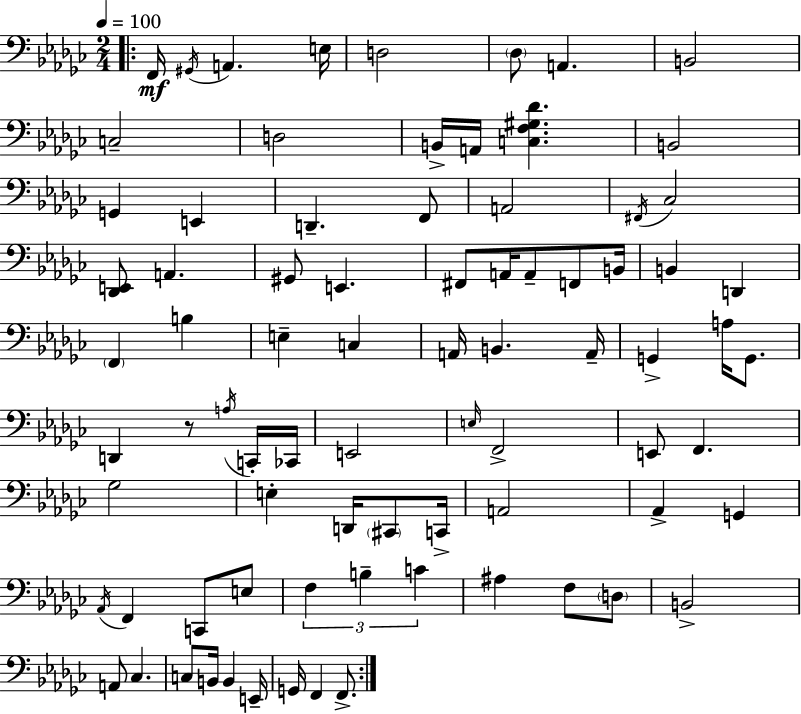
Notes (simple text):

F2/s {G#2/s} A2/q. E3/s D3/h Db3/e A2/q. B2/h C3/h D3/h B2/s A2/s [C3,F3,G#3,Db4]/q. B2/h G2/q E2/q D2/q. F2/e A2/h {F#2/s} Cb3/h [Db2,E2]/e A2/q. G#2/e E2/q. F#2/e A2/s A2/e F2/e B2/s B2/q D2/q F2/q B3/q E3/q C3/q A2/s B2/q. A2/s G2/q A3/s G2/e. D2/q R/e {A3/s} C2/s Cb2/s E2/h {E3/s} F2/h E2/e F2/q. Gb3/h E3/q D2/s C#2/e C2/s A2/h Ab2/q G2/q {Ab2/s} F2/q C2/e E3/e 3(F3/q B3/q C4/q) A#3/q F3/e D3/e B2/h A2/e Cb3/q. C3/e B2/s B2/q E2/s G2/s F2/q F2/e.